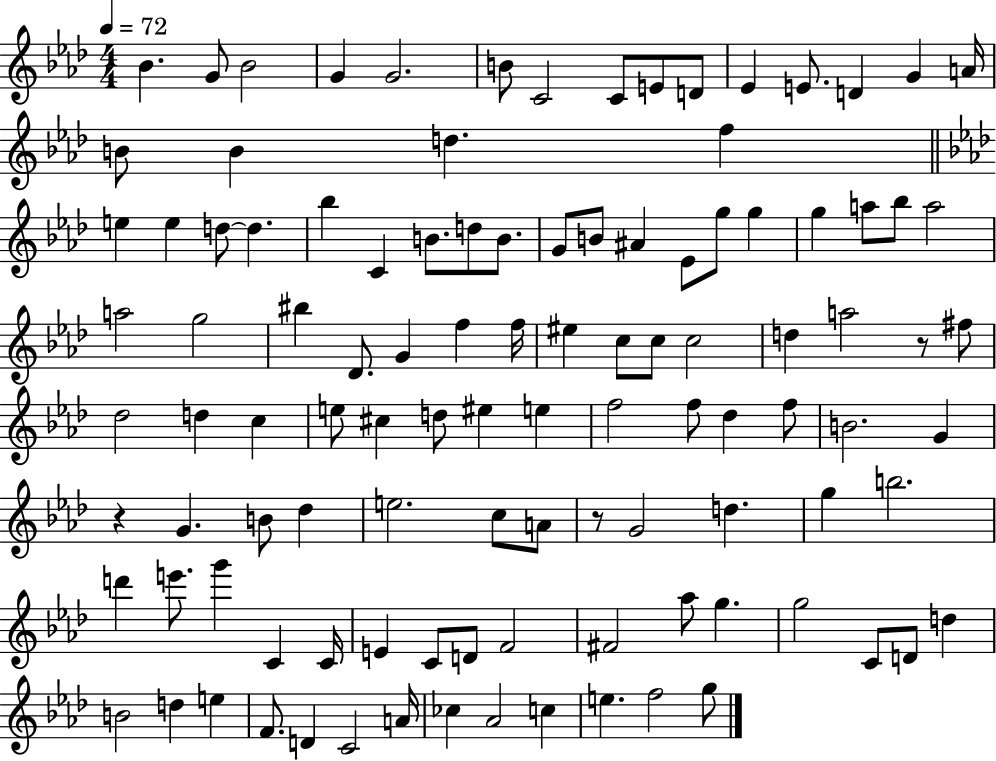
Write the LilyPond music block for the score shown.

{
  \clef treble
  \numericTimeSignature
  \time 4/4
  \key aes \major
  \tempo 4 = 72
  bes'4. g'8 bes'2 | g'4 g'2. | b'8 c'2 c'8 e'8 d'8 | ees'4 e'8. d'4 g'4 a'16 | \break b'8 b'4 d''4. f''4 | \bar "||" \break \key aes \major e''4 e''4 d''8~ d''4. | bes''4 c'4 b'8. d''8 b'8. | g'8 b'8 ais'4 ees'8 g''8 g''4 | g''4 a''8 bes''8 a''2 | \break a''2 g''2 | bis''4 des'8. g'4 f''4 f''16 | eis''4 c''8 c''8 c''2 | d''4 a''2 r8 fis''8 | \break des''2 d''4 c''4 | e''8 cis''4 d''8 eis''4 e''4 | f''2 f''8 des''4 f''8 | b'2. g'4 | \break r4 g'4. b'8 des''4 | e''2. c''8 a'8 | r8 g'2 d''4. | g''4 b''2. | \break d'''4 e'''8. g'''4 c'4 c'16 | e'4 c'8 d'8 f'2 | fis'2 aes''8 g''4. | g''2 c'8 d'8 d''4 | \break b'2 d''4 e''4 | f'8. d'4 c'2 a'16 | ces''4 aes'2 c''4 | e''4. f''2 g''8 | \break \bar "|."
}